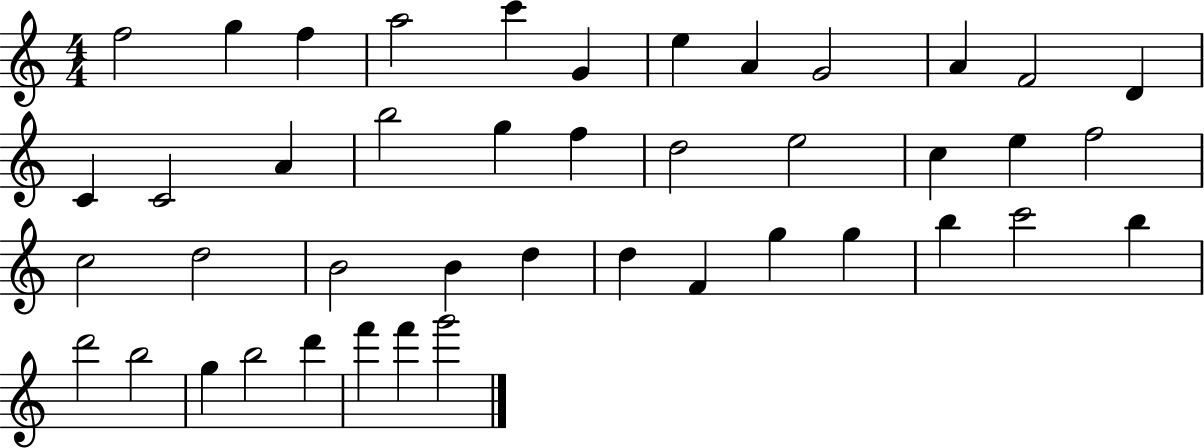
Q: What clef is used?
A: treble